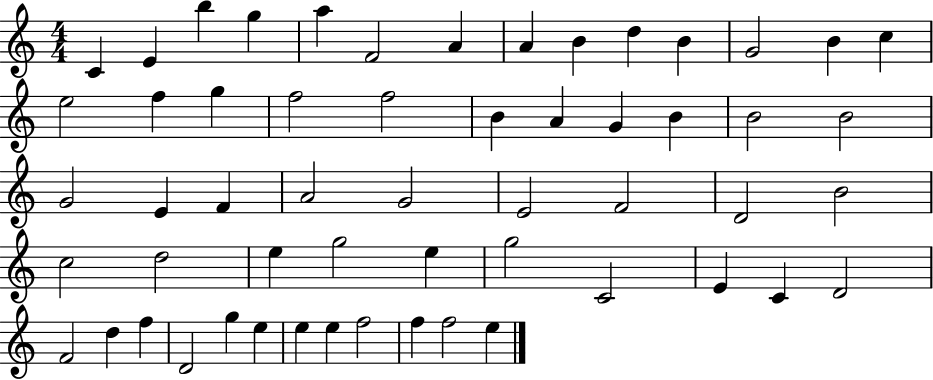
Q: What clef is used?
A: treble